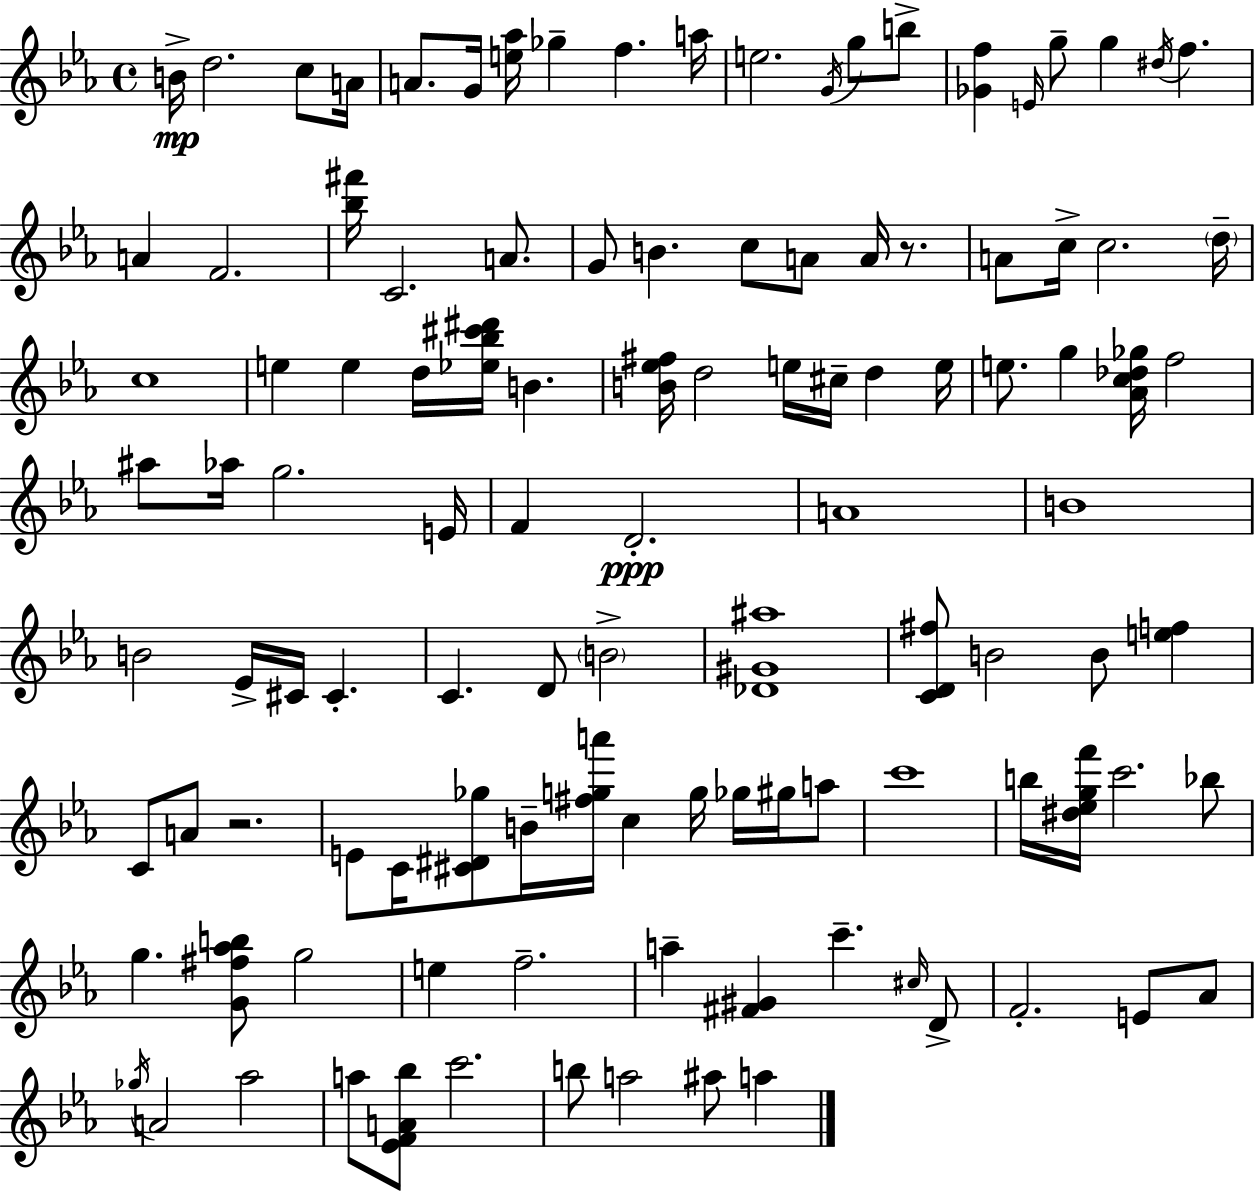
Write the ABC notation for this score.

X:1
T:
M:C
L:1/8
K:Eb
!mp!!accent!=B/2 d6 c =A/2 | =A3/2 G/2 [=e_a]/2 !tenuto!_g2 f3 =a/2 | =e6 {/G/2} g !accent!=b | [_Gf]2 {=E/2} !tenuto!=g =g2 {/^d/2} f3 |
=A2 F6 | [b^f']/2 C6 =A3/2 | G =B3 c =A =A/2 z3/2 | =A !accent!c/2 c6 !tenuto!d/2 |
c8 | =e2 =e2 d/2 [_eb^c'^d']/2 =B3 | [=Be^f]/2 d4 =e/2 !tenuto!^c/2 d2 =e/2 | =e3/2 g2 [Ac_d_g]/2 f4 |
^a _a/2 g6 =E/2 | F2 !ppp!.D6 | =A8 | =B8 |
=B4 !accent!E/2 ^C/2 .^C3 | C3 D !accent!=B4 | [_D^G^a]8 | [CD^f] =B4 =B [=e=f]2 |
C =A z6 | =E C/2 [^C^D_g] !tenuto!=B/2 [^f=g=a']/2 =c2 =g/2 _g/2 ^g/2 =a | c'8 | =b/2 [^degf']/2 c'6 _b |
g3 [G^fa=b] g4 | =e2 !tenuto!f6 | !tenuto!=a2 [^F^G]2 !tenuto!c'3 {^c/2} !accent!D | .F6 =E A |
{/_g/2} =A4 _a4 | =a [EF=Ab] c'6 | =b =a4 ^a =a2 |]